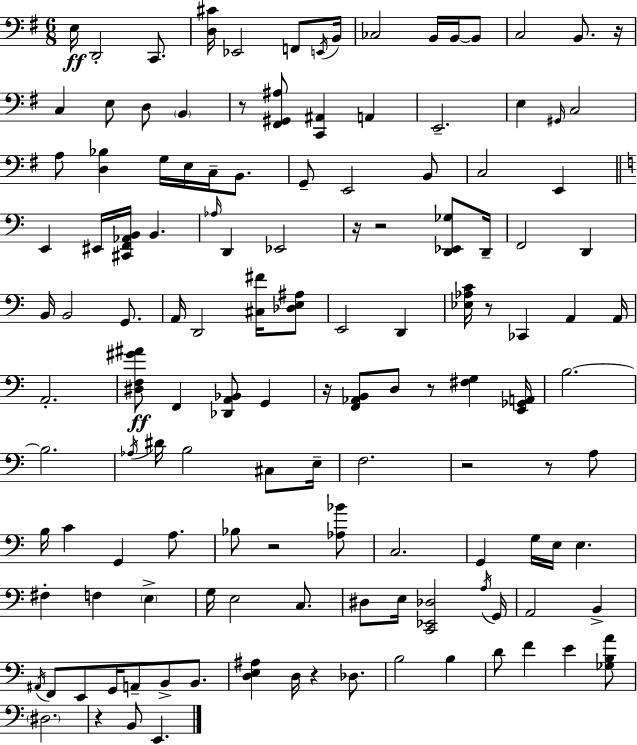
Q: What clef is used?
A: bass